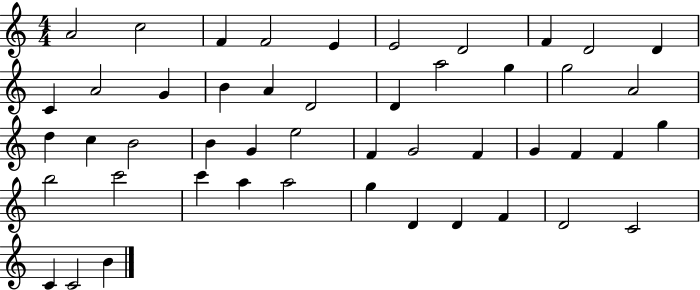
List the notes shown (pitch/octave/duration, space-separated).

A4/h C5/h F4/q F4/h E4/q E4/h D4/h F4/q D4/h D4/q C4/q A4/h G4/q B4/q A4/q D4/h D4/q A5/h G5/q G5/h A4/h D5/q C5/q B4/h B4/q G4/q E5/h F4/q G4/h F4/q G4/q F4/q F4/q G5/q B5/h C6/h C6/q A5/q A5/h G5/q D4/q D4/q F4/q D4/h C4/h C4/q C4/h B4/q